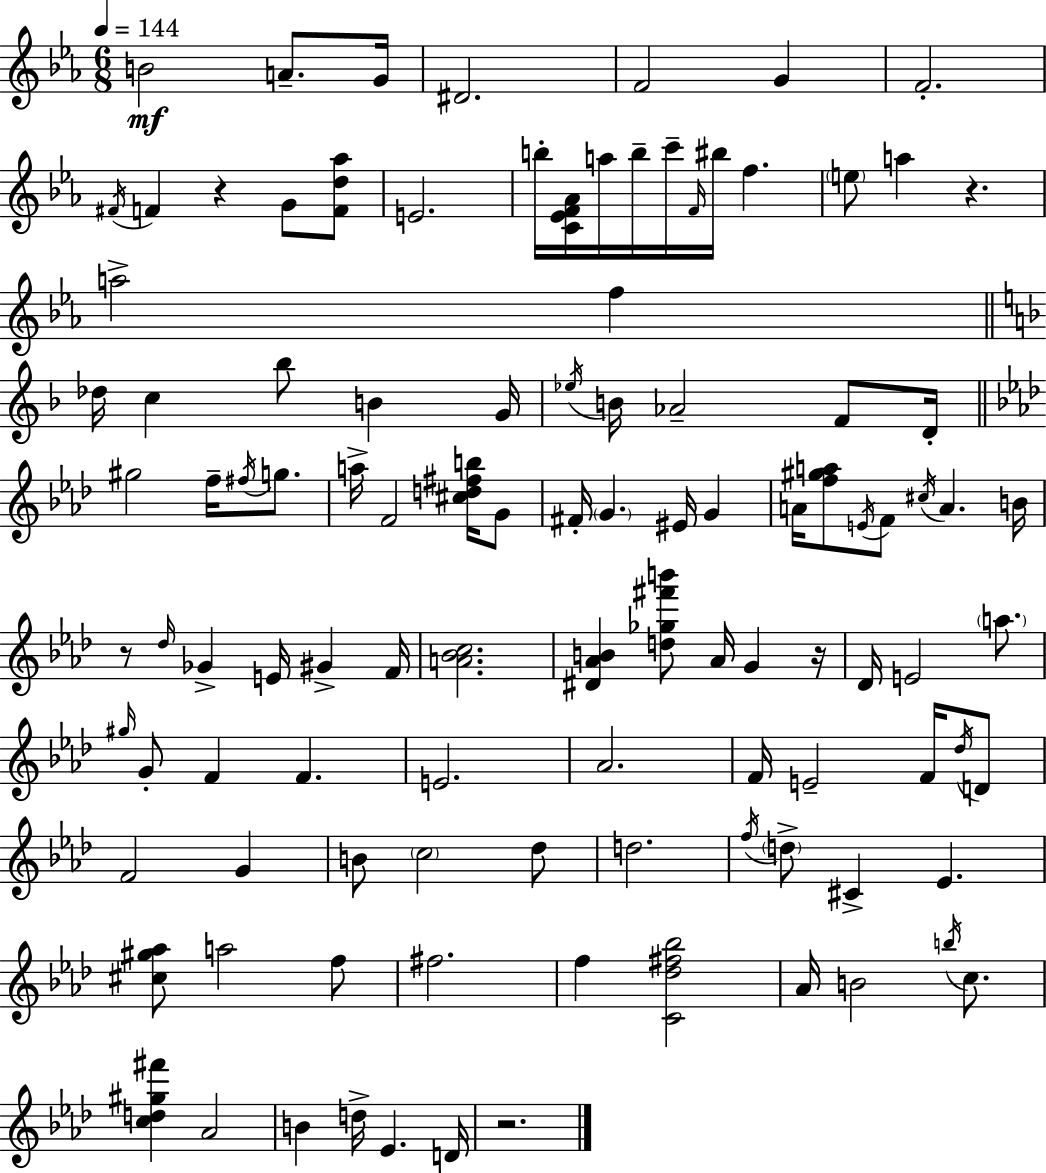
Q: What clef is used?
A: treble